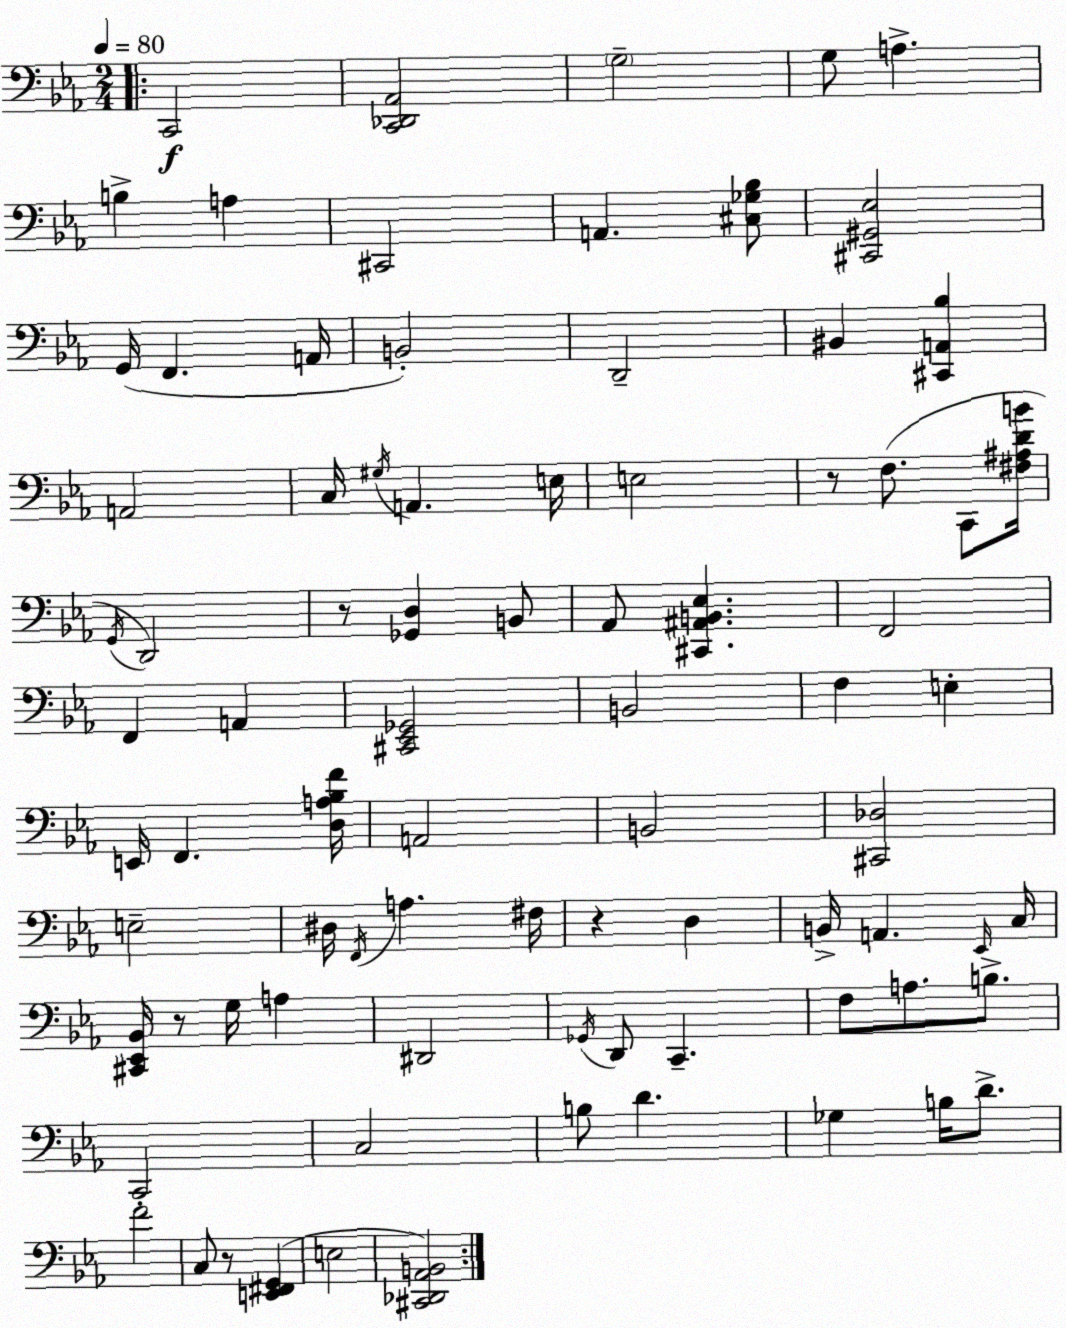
X:1
T:
M:2/4
L:1/8
Q:1/4=80
K:Eb clef=bass
|: !f!C,,4 | [C,,_D,,A,,]4 | !tenuto!G,4 | G, !accent!=A,3 |
!accent!=B,2 =A,2 | ^C,,4 | =A,,3 [^C,_G,B,] | [^C,,^G,,E,]4 |
(G,,/2 F,,3 =A,,/2 | .=B,,4) | !tenuto!D,,4 | ^B,,2 [^C,,=A,,_B,]2 |
=A,,4 | C,/2 {/^G,/2} =A,,3 =E,/2 | =E,4 | z (F,3/2 C,, [^F,^A,D=B]/2 |
{/G,,/2} D,,4) | z [_G,,D,]2 =B,, | A,, [^C,,^A,,=B,,E,]3 | F,,4 |
F,,2 =A,,2 | [^C,,E,,_G,,]4 | =B,,4 | F,2 .=E,2 |
=E,,/2 F,,3 [D,=A,B,F]/2 | =A,,4 | =B,,4 | [^C,,_D,]4 |
!tenuto!=E,4 | ^D,/2 {/F,,/2} =A,3 ^F,/2 | z2 D,2 | !accent!=B,,/2 =A,,3 {E,,/2} C,/2 |
[^C,,E,,B,,]/2 z G,/2 =A,2 | ^D,,4 | {/_G,,/2} D,, !tenuto!C,,3 | F, =A,3/2 !accent!=B,3/2 |
.C,,4 | C,4 | =B, D3 | _G,2 =B,/2 !accent!D3/2 |
F4 | C, z ([=E,,^F,,G,,]2 | =E,4 | [^C,,_D,,A,,=B,,]4) :|